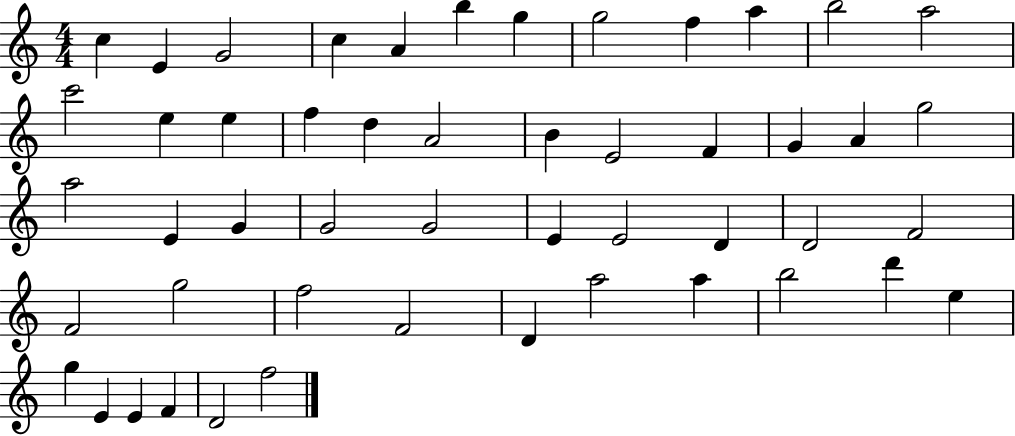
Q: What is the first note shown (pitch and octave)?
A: C5